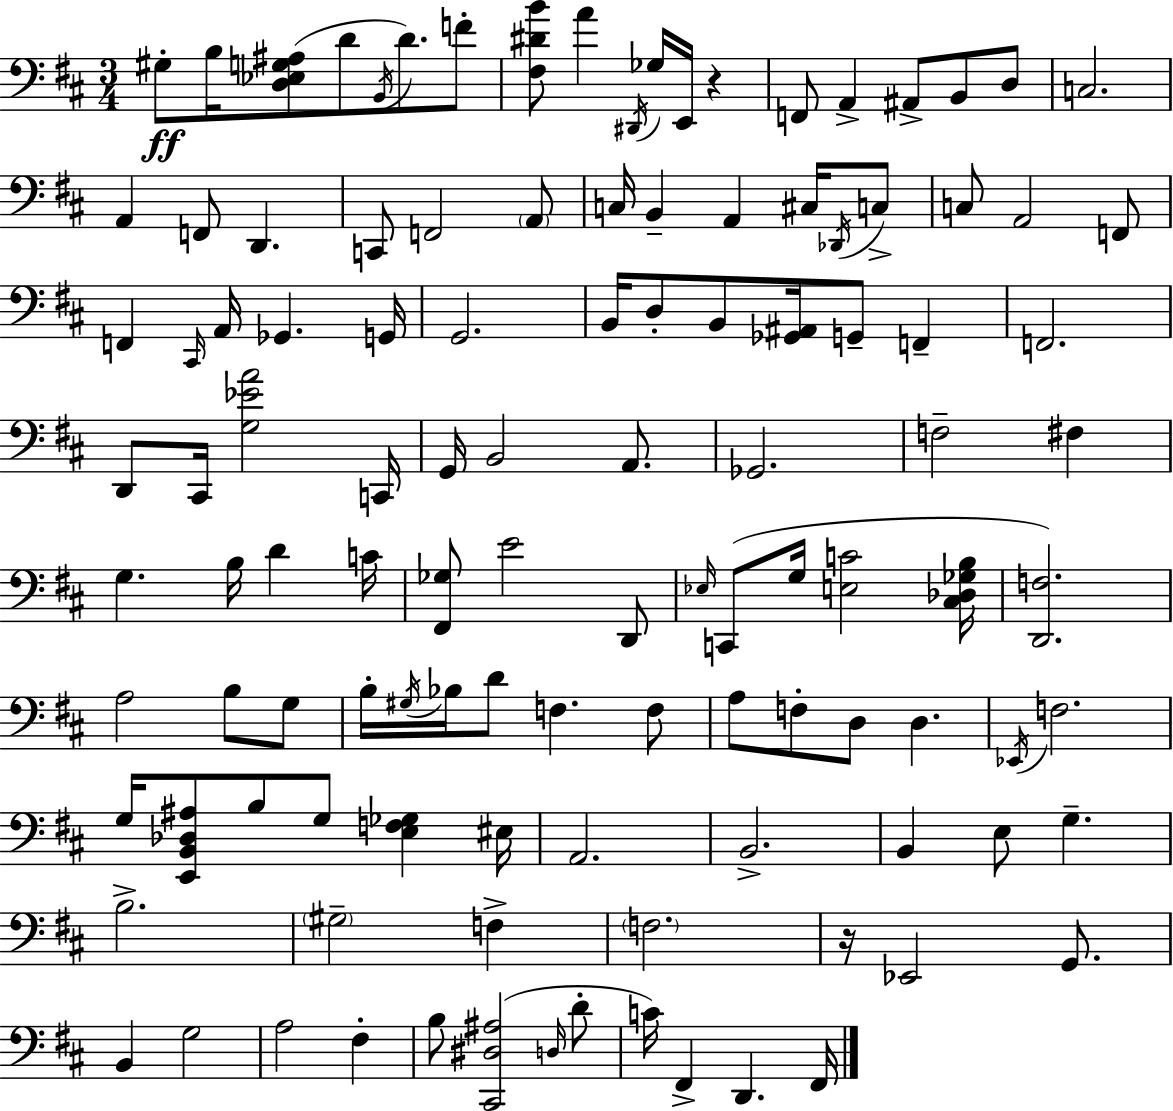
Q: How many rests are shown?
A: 2